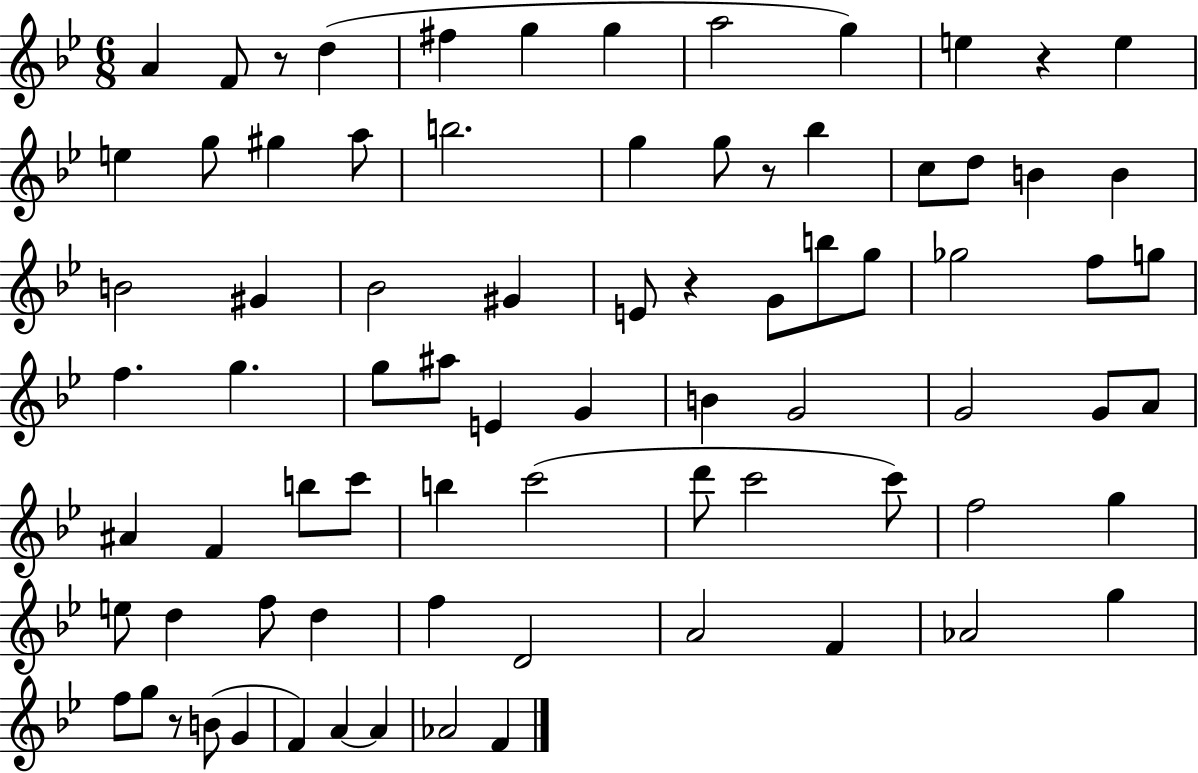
{
  \clef treble
  \numericTimeSignature
  \time 6/8
  \key bes \major
  a'4 f'8 r8 d''4( | fis''4 g''4 g''4 | a''2 g''4) | e''4 r4 e''4 | \break e''4 g''8 gis''4 a''8 | b''2. | g''4 g''8 r8 bes''4 | c''8 d''8 b'4 b'4 | \break b'2 gis'4 | bes'2 gis'4 | e'8 r4 g'8 b''8 g''8 | ges''2 f''8 g''8 | \break f''4. g''4. | g''8 ais''8 e'4 g'4 | b'4 g'2 | g'2 g'8 a'8 | \break ais'4 f'4 b''8 c'''8 | b''4 c'''2( | d'''8 c'''2 c'''8) | f''2 g''4 | \break e''8 d''4 f''8 d''4 | f''4 d'2 | a'2 f'4 | aes'2 g''4 | \break f''8 g''8 r8 b'8( g'4 | f'4) a'4~ a'4 | aes'2 f'4 | \bar "|."
}